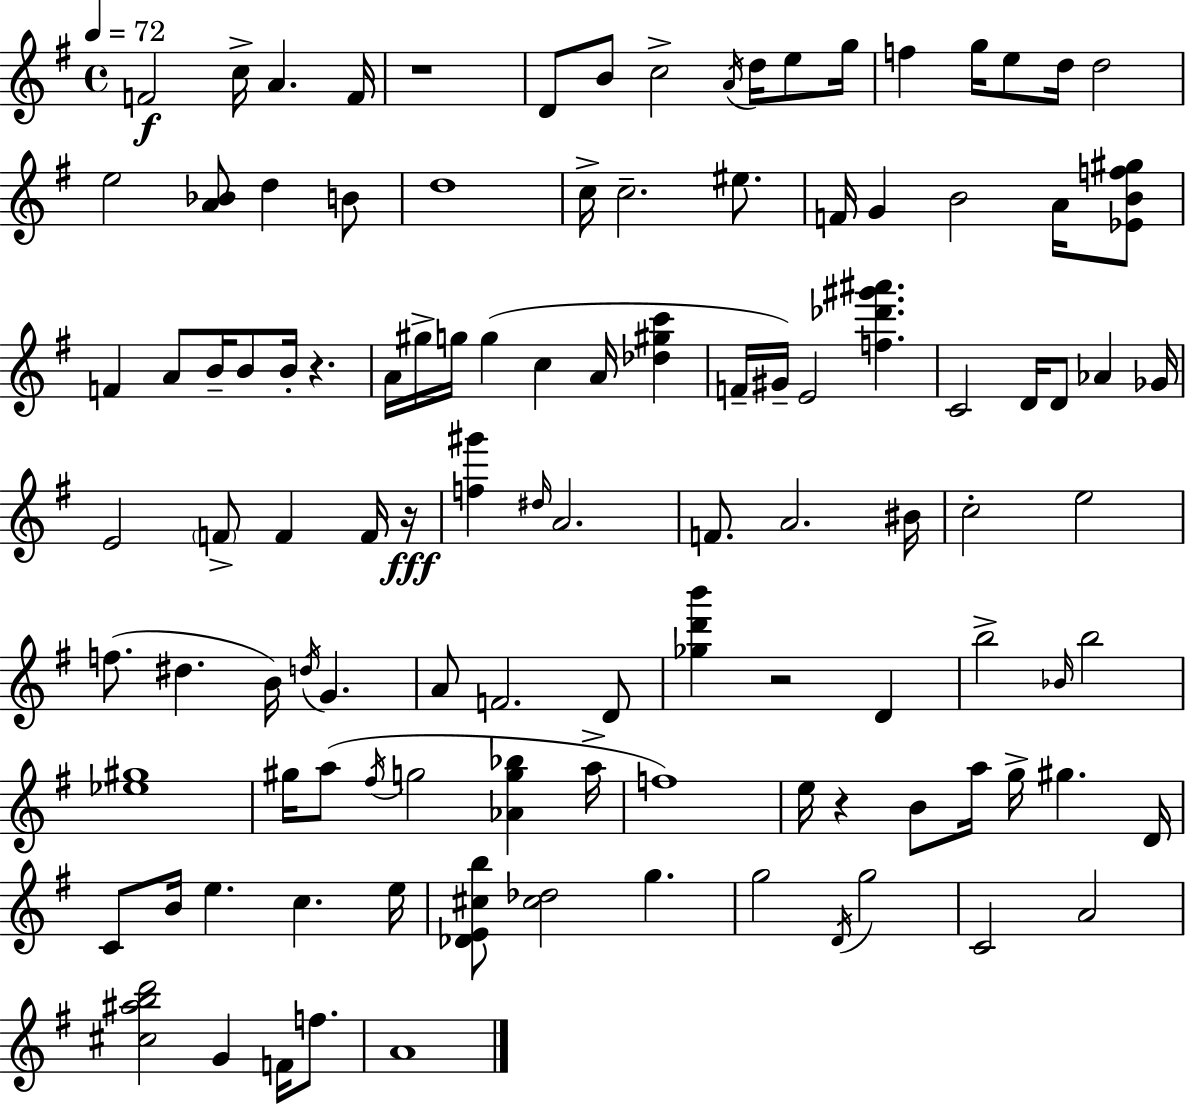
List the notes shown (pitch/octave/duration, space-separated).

F4/h C5/s A4/q. F4/s R/w D4/e B4/e C5/h {A4/s} D5/s E5/e G5/s F5/q G5/s E5/e D5/s D5/h E5/h [A4,Bb4]/e D5/q B4/e D5/w C5/s C5/h. E#5/e. F4/s G4/q B4/h A4/s [Eb4,B4,F5,G#5]/e F4/q A4/e B4/s B4/e B4/s R/q. A4/s G#5/s G5/s G5/q C5/q A4/s [Db5,G#5,C6]/q F4/s G#4/s E4/h [F5,Db6,G#6,A#6]/q. C4/h D4/s D4/e Ab4/q Gb4/s E4/h F4/e F4/q F4/s R/s [F5,G#6]/q {D#5/s} A4/h. F4/e. A4/h. B#4/s C5/h E5/h F5/e. D#5/q. B4/s {D5/s} G4/q. A4/e F4/h. D4/e [Gb5,D6,B6]/q R/h D4/q B5/h {Bb4/s} B5/h [Eb5,G#5]/w G#5/s A5/e {F#5/s} G5/h [Ab4,G5,Bb5]/q A5/s F5/w E5/s R/q B4/e A5/s G5/s G#5/q. D4/s C4/e B4/s E5/q. C5/q. E5/s [Db4,E4,C#5,B5]/e [C#5,Db5]/h G5/q. G5/h {D4/s} G5/h C4/h A4/h [C#5,A#5,B5,D6]/h G4/q F4/s F5/e. A4/w